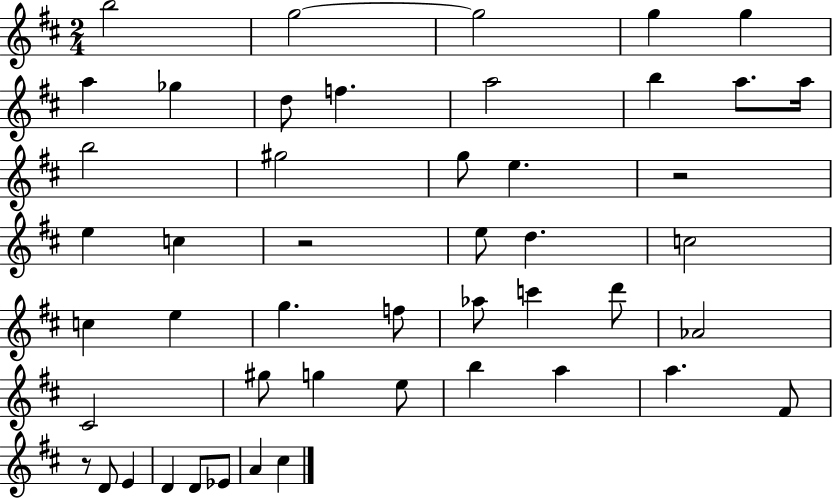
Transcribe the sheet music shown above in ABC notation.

X:1
T:
M:2/4
L:1/8
K:D
b4 | g4- | g4 | g2 g2 |
a2 _g2 | d =f3 | a4 | b2 a3/2 a/2 |
b4 | ^g4 | g e3 | z4 |
e2 =c2 | z4 | e d3 | =c4 |
=c2 e2 | g3 =f | _a =c'2 d' | _A4 |
C4 | ^g =g2 e | b2 a2 | a3 F |
z D E2 | D2 D _E | A2 c2 |]